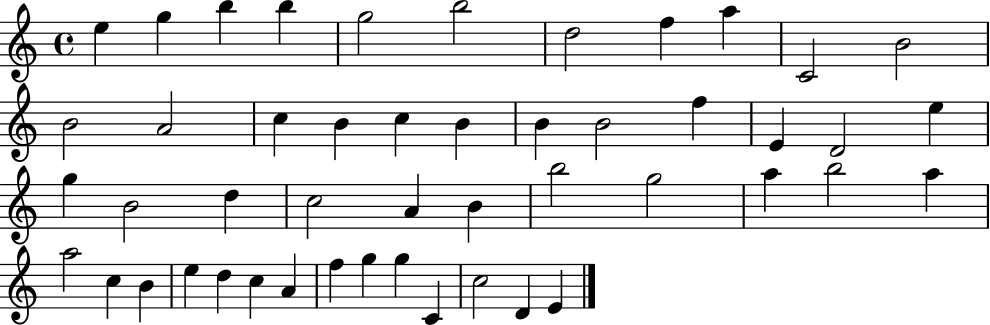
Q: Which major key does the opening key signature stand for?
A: C major